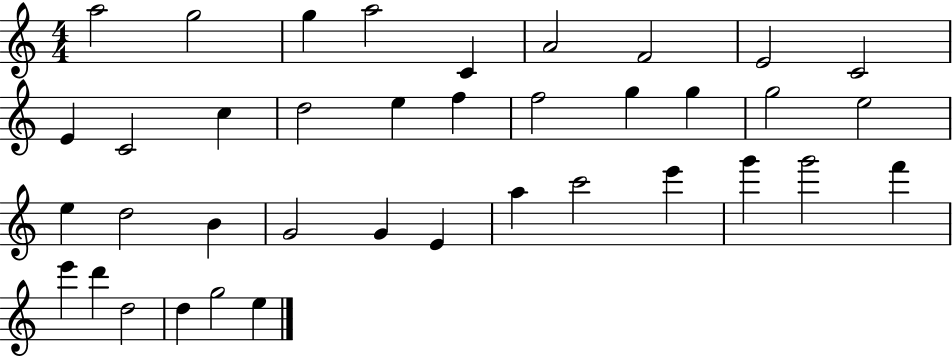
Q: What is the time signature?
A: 4/4